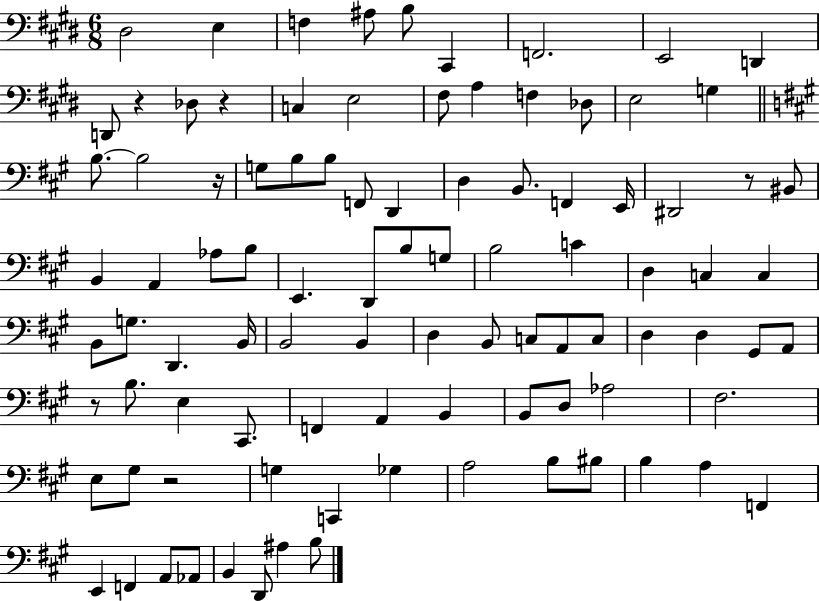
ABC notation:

X:1
T:
M:6/8
L:1/8
K:E clef=bass
D,4 E,2 | =F,2 ^A, B, C,,2 | =F,,6 | E,,4 =D,,2 |
=D,, z2 _D, z2 | =C,2 E,4 | F, A,2 =F,2 _D, | E,4 =G,2 ||
K:A clef=bass
B,3/2- B,4 z/2 | =G, B, B, =F,, D,,2 | D,2 B,,3/2 =F,,2 E,,/2 | ^D,,4 z ^B,, |
B,,2 A,,2 _A, B, | E,,3 D,, B, =G, | B,4 =C2 | D,2 =C,2 =C,2 |
B,, =G,3/2 D,,3 B,,/2 | B,,4 B,,2 | D,2 B,, =C, A,, =C, | D,2 D,2 G,, A,, |
z B,3/2 E,2 C,,3/2 | =F,,2 A,,2 B,,2 | B,, D, _A,4 | F,6 |
E, G, z4 | =G,2 =C,,2 _G,2 | A,4 B, ^B, | B,2 A,2 =F,,2 |
E,,2 =F,,2 A,, _A,, | B,,2 D,, ^A,2 B, |]